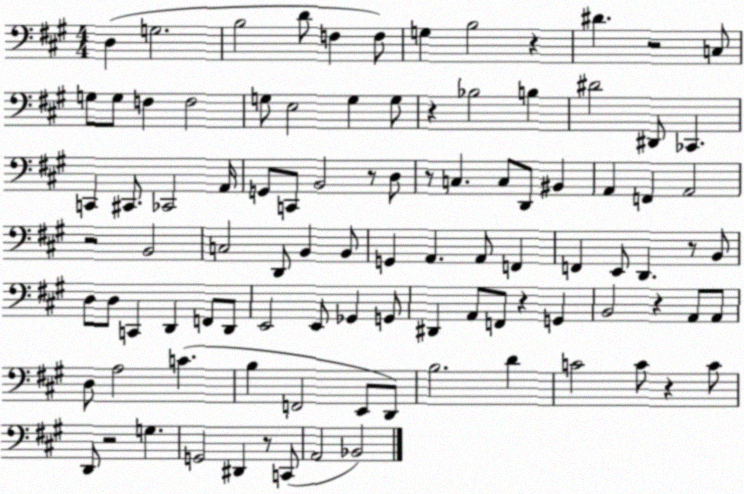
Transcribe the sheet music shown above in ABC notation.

X:1
T:
M:4/4
L:1/8
K:A clef=bass
(D,2 =G,6 | B,4 D =F,2 =F,) | =G,2 B,4 z2 | ^D3 z4 =C, |
=G, =G, =F,2 =F,4 | =G, E,4 =G,2 =G, | z2 _B,4 =B,2 | ^D4 ^D,, _C,,3 |
=C,,2 ^C,,3/2 _C,,4 A,,/2 | =G,, =C,, B,,4 z D, | z =C,3 =C, D,, ^B,,2 | A,,2 =F,,2 A,,4 |
z4 B,,4 | =C,4 D,, B,,2 B,, | =G,,2 A,,3 A,, =F,,2 | =F,,2 E,, D,,3 z B,, |
D, D, =C,,2 D,,2 =F,, D,, | E,,4 E,, _G,,2 =G,, | ^D,,2 A,, =F,, z2 =G,,2 | B,,4 z2 A,, A,, |
D, A,4 (=C3 | B,2 =F,,4 E,, D,,) | B,6 D2 | =C4 =C z2 =C |
D,, z4 =G,3 | =G,,4 ^D,,2 z (=C,, | A,,4 _B,,4) |]